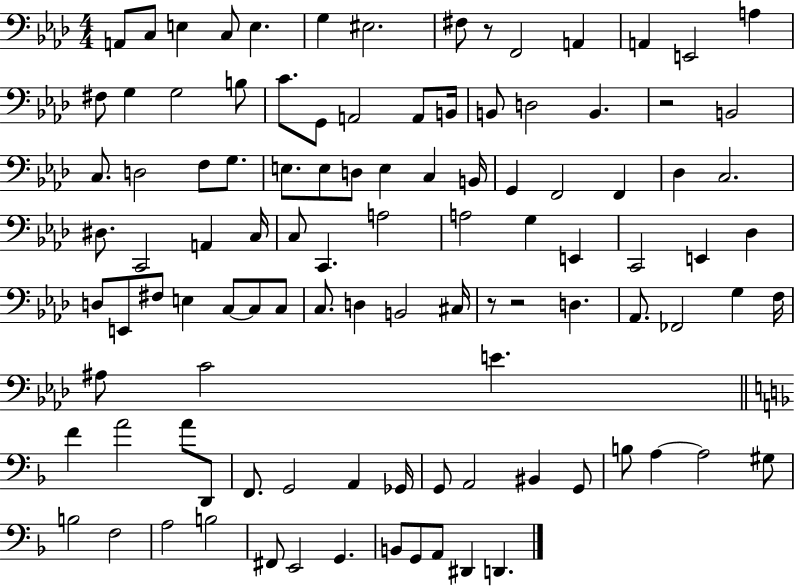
{
  \clef bass
  \numericTimeSignature
  \time 4/4
  \key aes \major
  a,8 c8 e4 c8 e4. | g4 eis2. | fis8 r8 f,2 a,4 | a,4 e,2 a4 | \break fis8 g4 g2 b8 | c'8. g,8 a,2 a,8 b,16 | b,8 d2 b,4. | r2 b,2 | \break c8. d2 f8 g8. | e8. e8 d8 e4 c4 b,16 | g,4 f,2 f,4 | des4 c2. | \break dis8. c,2 a,4 c16 | c8 c,4. a2 | a2 g4 e,4 | c,2 e,4 des4 | \break d8 e,8 fis8 e4 c8~ c8 c8 | c8. d4 b,2 cis16 | r8 r2 d4. | aes,8. fes,2 g4 f16 | \break ais8 c'2 e'4. | \bar "||" \break \key f \major f'4 a'2 a'8 d,8 | f,8. g,2 a,4 ges,16 | g,8 a,2 bis,4 g,8 | b8 a4~ a2 gis8 | \break b2 f2 | a2 b2 | fis,8 e,2 g,4. | b,8 g,8 a,8 dis,4 d,4. | \break \bar "|."
}